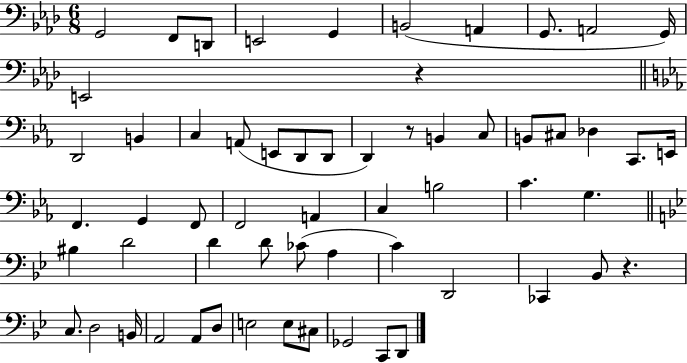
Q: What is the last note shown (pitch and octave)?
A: D2